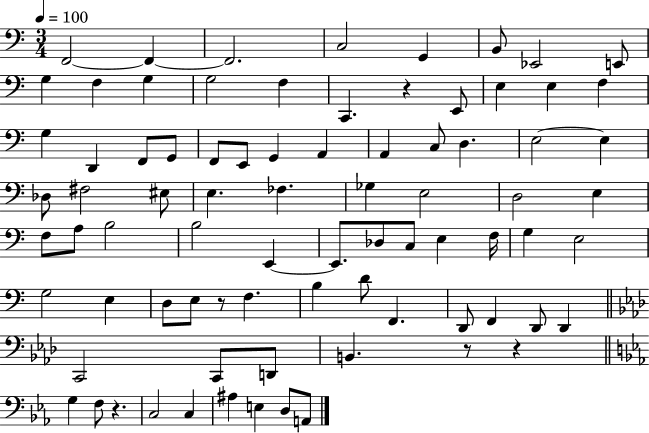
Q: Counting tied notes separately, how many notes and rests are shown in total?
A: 81